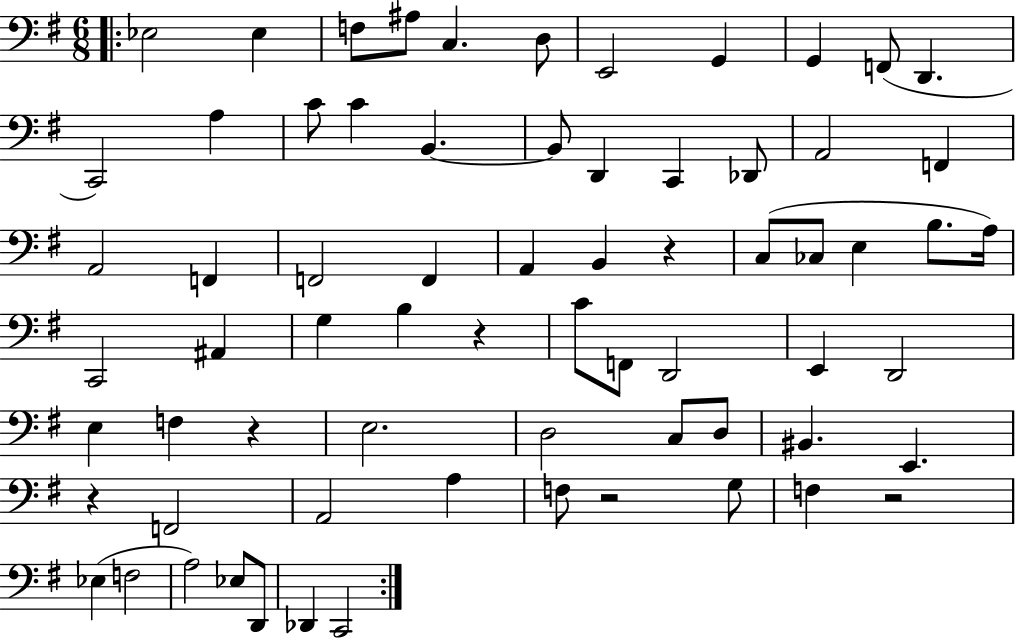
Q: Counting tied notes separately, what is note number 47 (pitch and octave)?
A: C3